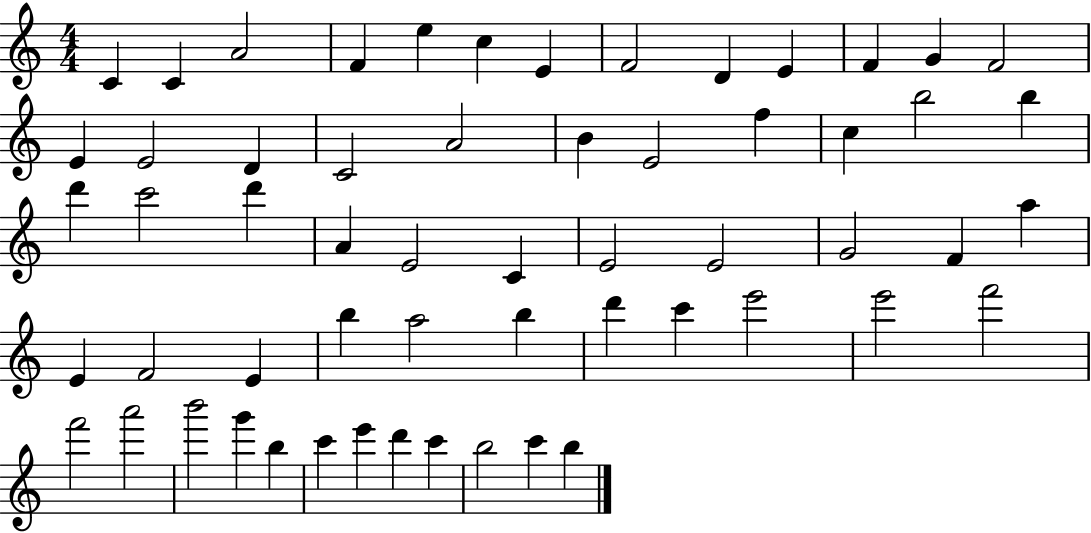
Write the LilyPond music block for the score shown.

{
  \clef treble
  \numericTimeSignature
  \time 4/4
  \key c \major
  c'4 c'4 a'2 | f'4 e''4 c''4 e'4 | f'2 d'4 e'4 | f'4 g'4 f'2 | \break e'4 e'2 d'4 | c'2 a'2 | b'4 e'2 f''4 | c''4 b''2 b''4 | \break d'''4 c'''2 d'''4 | a'4 e'2 c'4 | e'2 e'2 | g'2 f'4 a''4 | \break e'4 f'2 e'4 | b''4 a''2 b''4 | d'''4 c'''4 e'''2 | e'''2 f'''2 | \break f'''2 a'''2 | b'''2 g'''4 b''4 | c'''4 e'''4 d'''4 c'''4 | b''2 c'''4 b''4 | \break \bar "|."
}